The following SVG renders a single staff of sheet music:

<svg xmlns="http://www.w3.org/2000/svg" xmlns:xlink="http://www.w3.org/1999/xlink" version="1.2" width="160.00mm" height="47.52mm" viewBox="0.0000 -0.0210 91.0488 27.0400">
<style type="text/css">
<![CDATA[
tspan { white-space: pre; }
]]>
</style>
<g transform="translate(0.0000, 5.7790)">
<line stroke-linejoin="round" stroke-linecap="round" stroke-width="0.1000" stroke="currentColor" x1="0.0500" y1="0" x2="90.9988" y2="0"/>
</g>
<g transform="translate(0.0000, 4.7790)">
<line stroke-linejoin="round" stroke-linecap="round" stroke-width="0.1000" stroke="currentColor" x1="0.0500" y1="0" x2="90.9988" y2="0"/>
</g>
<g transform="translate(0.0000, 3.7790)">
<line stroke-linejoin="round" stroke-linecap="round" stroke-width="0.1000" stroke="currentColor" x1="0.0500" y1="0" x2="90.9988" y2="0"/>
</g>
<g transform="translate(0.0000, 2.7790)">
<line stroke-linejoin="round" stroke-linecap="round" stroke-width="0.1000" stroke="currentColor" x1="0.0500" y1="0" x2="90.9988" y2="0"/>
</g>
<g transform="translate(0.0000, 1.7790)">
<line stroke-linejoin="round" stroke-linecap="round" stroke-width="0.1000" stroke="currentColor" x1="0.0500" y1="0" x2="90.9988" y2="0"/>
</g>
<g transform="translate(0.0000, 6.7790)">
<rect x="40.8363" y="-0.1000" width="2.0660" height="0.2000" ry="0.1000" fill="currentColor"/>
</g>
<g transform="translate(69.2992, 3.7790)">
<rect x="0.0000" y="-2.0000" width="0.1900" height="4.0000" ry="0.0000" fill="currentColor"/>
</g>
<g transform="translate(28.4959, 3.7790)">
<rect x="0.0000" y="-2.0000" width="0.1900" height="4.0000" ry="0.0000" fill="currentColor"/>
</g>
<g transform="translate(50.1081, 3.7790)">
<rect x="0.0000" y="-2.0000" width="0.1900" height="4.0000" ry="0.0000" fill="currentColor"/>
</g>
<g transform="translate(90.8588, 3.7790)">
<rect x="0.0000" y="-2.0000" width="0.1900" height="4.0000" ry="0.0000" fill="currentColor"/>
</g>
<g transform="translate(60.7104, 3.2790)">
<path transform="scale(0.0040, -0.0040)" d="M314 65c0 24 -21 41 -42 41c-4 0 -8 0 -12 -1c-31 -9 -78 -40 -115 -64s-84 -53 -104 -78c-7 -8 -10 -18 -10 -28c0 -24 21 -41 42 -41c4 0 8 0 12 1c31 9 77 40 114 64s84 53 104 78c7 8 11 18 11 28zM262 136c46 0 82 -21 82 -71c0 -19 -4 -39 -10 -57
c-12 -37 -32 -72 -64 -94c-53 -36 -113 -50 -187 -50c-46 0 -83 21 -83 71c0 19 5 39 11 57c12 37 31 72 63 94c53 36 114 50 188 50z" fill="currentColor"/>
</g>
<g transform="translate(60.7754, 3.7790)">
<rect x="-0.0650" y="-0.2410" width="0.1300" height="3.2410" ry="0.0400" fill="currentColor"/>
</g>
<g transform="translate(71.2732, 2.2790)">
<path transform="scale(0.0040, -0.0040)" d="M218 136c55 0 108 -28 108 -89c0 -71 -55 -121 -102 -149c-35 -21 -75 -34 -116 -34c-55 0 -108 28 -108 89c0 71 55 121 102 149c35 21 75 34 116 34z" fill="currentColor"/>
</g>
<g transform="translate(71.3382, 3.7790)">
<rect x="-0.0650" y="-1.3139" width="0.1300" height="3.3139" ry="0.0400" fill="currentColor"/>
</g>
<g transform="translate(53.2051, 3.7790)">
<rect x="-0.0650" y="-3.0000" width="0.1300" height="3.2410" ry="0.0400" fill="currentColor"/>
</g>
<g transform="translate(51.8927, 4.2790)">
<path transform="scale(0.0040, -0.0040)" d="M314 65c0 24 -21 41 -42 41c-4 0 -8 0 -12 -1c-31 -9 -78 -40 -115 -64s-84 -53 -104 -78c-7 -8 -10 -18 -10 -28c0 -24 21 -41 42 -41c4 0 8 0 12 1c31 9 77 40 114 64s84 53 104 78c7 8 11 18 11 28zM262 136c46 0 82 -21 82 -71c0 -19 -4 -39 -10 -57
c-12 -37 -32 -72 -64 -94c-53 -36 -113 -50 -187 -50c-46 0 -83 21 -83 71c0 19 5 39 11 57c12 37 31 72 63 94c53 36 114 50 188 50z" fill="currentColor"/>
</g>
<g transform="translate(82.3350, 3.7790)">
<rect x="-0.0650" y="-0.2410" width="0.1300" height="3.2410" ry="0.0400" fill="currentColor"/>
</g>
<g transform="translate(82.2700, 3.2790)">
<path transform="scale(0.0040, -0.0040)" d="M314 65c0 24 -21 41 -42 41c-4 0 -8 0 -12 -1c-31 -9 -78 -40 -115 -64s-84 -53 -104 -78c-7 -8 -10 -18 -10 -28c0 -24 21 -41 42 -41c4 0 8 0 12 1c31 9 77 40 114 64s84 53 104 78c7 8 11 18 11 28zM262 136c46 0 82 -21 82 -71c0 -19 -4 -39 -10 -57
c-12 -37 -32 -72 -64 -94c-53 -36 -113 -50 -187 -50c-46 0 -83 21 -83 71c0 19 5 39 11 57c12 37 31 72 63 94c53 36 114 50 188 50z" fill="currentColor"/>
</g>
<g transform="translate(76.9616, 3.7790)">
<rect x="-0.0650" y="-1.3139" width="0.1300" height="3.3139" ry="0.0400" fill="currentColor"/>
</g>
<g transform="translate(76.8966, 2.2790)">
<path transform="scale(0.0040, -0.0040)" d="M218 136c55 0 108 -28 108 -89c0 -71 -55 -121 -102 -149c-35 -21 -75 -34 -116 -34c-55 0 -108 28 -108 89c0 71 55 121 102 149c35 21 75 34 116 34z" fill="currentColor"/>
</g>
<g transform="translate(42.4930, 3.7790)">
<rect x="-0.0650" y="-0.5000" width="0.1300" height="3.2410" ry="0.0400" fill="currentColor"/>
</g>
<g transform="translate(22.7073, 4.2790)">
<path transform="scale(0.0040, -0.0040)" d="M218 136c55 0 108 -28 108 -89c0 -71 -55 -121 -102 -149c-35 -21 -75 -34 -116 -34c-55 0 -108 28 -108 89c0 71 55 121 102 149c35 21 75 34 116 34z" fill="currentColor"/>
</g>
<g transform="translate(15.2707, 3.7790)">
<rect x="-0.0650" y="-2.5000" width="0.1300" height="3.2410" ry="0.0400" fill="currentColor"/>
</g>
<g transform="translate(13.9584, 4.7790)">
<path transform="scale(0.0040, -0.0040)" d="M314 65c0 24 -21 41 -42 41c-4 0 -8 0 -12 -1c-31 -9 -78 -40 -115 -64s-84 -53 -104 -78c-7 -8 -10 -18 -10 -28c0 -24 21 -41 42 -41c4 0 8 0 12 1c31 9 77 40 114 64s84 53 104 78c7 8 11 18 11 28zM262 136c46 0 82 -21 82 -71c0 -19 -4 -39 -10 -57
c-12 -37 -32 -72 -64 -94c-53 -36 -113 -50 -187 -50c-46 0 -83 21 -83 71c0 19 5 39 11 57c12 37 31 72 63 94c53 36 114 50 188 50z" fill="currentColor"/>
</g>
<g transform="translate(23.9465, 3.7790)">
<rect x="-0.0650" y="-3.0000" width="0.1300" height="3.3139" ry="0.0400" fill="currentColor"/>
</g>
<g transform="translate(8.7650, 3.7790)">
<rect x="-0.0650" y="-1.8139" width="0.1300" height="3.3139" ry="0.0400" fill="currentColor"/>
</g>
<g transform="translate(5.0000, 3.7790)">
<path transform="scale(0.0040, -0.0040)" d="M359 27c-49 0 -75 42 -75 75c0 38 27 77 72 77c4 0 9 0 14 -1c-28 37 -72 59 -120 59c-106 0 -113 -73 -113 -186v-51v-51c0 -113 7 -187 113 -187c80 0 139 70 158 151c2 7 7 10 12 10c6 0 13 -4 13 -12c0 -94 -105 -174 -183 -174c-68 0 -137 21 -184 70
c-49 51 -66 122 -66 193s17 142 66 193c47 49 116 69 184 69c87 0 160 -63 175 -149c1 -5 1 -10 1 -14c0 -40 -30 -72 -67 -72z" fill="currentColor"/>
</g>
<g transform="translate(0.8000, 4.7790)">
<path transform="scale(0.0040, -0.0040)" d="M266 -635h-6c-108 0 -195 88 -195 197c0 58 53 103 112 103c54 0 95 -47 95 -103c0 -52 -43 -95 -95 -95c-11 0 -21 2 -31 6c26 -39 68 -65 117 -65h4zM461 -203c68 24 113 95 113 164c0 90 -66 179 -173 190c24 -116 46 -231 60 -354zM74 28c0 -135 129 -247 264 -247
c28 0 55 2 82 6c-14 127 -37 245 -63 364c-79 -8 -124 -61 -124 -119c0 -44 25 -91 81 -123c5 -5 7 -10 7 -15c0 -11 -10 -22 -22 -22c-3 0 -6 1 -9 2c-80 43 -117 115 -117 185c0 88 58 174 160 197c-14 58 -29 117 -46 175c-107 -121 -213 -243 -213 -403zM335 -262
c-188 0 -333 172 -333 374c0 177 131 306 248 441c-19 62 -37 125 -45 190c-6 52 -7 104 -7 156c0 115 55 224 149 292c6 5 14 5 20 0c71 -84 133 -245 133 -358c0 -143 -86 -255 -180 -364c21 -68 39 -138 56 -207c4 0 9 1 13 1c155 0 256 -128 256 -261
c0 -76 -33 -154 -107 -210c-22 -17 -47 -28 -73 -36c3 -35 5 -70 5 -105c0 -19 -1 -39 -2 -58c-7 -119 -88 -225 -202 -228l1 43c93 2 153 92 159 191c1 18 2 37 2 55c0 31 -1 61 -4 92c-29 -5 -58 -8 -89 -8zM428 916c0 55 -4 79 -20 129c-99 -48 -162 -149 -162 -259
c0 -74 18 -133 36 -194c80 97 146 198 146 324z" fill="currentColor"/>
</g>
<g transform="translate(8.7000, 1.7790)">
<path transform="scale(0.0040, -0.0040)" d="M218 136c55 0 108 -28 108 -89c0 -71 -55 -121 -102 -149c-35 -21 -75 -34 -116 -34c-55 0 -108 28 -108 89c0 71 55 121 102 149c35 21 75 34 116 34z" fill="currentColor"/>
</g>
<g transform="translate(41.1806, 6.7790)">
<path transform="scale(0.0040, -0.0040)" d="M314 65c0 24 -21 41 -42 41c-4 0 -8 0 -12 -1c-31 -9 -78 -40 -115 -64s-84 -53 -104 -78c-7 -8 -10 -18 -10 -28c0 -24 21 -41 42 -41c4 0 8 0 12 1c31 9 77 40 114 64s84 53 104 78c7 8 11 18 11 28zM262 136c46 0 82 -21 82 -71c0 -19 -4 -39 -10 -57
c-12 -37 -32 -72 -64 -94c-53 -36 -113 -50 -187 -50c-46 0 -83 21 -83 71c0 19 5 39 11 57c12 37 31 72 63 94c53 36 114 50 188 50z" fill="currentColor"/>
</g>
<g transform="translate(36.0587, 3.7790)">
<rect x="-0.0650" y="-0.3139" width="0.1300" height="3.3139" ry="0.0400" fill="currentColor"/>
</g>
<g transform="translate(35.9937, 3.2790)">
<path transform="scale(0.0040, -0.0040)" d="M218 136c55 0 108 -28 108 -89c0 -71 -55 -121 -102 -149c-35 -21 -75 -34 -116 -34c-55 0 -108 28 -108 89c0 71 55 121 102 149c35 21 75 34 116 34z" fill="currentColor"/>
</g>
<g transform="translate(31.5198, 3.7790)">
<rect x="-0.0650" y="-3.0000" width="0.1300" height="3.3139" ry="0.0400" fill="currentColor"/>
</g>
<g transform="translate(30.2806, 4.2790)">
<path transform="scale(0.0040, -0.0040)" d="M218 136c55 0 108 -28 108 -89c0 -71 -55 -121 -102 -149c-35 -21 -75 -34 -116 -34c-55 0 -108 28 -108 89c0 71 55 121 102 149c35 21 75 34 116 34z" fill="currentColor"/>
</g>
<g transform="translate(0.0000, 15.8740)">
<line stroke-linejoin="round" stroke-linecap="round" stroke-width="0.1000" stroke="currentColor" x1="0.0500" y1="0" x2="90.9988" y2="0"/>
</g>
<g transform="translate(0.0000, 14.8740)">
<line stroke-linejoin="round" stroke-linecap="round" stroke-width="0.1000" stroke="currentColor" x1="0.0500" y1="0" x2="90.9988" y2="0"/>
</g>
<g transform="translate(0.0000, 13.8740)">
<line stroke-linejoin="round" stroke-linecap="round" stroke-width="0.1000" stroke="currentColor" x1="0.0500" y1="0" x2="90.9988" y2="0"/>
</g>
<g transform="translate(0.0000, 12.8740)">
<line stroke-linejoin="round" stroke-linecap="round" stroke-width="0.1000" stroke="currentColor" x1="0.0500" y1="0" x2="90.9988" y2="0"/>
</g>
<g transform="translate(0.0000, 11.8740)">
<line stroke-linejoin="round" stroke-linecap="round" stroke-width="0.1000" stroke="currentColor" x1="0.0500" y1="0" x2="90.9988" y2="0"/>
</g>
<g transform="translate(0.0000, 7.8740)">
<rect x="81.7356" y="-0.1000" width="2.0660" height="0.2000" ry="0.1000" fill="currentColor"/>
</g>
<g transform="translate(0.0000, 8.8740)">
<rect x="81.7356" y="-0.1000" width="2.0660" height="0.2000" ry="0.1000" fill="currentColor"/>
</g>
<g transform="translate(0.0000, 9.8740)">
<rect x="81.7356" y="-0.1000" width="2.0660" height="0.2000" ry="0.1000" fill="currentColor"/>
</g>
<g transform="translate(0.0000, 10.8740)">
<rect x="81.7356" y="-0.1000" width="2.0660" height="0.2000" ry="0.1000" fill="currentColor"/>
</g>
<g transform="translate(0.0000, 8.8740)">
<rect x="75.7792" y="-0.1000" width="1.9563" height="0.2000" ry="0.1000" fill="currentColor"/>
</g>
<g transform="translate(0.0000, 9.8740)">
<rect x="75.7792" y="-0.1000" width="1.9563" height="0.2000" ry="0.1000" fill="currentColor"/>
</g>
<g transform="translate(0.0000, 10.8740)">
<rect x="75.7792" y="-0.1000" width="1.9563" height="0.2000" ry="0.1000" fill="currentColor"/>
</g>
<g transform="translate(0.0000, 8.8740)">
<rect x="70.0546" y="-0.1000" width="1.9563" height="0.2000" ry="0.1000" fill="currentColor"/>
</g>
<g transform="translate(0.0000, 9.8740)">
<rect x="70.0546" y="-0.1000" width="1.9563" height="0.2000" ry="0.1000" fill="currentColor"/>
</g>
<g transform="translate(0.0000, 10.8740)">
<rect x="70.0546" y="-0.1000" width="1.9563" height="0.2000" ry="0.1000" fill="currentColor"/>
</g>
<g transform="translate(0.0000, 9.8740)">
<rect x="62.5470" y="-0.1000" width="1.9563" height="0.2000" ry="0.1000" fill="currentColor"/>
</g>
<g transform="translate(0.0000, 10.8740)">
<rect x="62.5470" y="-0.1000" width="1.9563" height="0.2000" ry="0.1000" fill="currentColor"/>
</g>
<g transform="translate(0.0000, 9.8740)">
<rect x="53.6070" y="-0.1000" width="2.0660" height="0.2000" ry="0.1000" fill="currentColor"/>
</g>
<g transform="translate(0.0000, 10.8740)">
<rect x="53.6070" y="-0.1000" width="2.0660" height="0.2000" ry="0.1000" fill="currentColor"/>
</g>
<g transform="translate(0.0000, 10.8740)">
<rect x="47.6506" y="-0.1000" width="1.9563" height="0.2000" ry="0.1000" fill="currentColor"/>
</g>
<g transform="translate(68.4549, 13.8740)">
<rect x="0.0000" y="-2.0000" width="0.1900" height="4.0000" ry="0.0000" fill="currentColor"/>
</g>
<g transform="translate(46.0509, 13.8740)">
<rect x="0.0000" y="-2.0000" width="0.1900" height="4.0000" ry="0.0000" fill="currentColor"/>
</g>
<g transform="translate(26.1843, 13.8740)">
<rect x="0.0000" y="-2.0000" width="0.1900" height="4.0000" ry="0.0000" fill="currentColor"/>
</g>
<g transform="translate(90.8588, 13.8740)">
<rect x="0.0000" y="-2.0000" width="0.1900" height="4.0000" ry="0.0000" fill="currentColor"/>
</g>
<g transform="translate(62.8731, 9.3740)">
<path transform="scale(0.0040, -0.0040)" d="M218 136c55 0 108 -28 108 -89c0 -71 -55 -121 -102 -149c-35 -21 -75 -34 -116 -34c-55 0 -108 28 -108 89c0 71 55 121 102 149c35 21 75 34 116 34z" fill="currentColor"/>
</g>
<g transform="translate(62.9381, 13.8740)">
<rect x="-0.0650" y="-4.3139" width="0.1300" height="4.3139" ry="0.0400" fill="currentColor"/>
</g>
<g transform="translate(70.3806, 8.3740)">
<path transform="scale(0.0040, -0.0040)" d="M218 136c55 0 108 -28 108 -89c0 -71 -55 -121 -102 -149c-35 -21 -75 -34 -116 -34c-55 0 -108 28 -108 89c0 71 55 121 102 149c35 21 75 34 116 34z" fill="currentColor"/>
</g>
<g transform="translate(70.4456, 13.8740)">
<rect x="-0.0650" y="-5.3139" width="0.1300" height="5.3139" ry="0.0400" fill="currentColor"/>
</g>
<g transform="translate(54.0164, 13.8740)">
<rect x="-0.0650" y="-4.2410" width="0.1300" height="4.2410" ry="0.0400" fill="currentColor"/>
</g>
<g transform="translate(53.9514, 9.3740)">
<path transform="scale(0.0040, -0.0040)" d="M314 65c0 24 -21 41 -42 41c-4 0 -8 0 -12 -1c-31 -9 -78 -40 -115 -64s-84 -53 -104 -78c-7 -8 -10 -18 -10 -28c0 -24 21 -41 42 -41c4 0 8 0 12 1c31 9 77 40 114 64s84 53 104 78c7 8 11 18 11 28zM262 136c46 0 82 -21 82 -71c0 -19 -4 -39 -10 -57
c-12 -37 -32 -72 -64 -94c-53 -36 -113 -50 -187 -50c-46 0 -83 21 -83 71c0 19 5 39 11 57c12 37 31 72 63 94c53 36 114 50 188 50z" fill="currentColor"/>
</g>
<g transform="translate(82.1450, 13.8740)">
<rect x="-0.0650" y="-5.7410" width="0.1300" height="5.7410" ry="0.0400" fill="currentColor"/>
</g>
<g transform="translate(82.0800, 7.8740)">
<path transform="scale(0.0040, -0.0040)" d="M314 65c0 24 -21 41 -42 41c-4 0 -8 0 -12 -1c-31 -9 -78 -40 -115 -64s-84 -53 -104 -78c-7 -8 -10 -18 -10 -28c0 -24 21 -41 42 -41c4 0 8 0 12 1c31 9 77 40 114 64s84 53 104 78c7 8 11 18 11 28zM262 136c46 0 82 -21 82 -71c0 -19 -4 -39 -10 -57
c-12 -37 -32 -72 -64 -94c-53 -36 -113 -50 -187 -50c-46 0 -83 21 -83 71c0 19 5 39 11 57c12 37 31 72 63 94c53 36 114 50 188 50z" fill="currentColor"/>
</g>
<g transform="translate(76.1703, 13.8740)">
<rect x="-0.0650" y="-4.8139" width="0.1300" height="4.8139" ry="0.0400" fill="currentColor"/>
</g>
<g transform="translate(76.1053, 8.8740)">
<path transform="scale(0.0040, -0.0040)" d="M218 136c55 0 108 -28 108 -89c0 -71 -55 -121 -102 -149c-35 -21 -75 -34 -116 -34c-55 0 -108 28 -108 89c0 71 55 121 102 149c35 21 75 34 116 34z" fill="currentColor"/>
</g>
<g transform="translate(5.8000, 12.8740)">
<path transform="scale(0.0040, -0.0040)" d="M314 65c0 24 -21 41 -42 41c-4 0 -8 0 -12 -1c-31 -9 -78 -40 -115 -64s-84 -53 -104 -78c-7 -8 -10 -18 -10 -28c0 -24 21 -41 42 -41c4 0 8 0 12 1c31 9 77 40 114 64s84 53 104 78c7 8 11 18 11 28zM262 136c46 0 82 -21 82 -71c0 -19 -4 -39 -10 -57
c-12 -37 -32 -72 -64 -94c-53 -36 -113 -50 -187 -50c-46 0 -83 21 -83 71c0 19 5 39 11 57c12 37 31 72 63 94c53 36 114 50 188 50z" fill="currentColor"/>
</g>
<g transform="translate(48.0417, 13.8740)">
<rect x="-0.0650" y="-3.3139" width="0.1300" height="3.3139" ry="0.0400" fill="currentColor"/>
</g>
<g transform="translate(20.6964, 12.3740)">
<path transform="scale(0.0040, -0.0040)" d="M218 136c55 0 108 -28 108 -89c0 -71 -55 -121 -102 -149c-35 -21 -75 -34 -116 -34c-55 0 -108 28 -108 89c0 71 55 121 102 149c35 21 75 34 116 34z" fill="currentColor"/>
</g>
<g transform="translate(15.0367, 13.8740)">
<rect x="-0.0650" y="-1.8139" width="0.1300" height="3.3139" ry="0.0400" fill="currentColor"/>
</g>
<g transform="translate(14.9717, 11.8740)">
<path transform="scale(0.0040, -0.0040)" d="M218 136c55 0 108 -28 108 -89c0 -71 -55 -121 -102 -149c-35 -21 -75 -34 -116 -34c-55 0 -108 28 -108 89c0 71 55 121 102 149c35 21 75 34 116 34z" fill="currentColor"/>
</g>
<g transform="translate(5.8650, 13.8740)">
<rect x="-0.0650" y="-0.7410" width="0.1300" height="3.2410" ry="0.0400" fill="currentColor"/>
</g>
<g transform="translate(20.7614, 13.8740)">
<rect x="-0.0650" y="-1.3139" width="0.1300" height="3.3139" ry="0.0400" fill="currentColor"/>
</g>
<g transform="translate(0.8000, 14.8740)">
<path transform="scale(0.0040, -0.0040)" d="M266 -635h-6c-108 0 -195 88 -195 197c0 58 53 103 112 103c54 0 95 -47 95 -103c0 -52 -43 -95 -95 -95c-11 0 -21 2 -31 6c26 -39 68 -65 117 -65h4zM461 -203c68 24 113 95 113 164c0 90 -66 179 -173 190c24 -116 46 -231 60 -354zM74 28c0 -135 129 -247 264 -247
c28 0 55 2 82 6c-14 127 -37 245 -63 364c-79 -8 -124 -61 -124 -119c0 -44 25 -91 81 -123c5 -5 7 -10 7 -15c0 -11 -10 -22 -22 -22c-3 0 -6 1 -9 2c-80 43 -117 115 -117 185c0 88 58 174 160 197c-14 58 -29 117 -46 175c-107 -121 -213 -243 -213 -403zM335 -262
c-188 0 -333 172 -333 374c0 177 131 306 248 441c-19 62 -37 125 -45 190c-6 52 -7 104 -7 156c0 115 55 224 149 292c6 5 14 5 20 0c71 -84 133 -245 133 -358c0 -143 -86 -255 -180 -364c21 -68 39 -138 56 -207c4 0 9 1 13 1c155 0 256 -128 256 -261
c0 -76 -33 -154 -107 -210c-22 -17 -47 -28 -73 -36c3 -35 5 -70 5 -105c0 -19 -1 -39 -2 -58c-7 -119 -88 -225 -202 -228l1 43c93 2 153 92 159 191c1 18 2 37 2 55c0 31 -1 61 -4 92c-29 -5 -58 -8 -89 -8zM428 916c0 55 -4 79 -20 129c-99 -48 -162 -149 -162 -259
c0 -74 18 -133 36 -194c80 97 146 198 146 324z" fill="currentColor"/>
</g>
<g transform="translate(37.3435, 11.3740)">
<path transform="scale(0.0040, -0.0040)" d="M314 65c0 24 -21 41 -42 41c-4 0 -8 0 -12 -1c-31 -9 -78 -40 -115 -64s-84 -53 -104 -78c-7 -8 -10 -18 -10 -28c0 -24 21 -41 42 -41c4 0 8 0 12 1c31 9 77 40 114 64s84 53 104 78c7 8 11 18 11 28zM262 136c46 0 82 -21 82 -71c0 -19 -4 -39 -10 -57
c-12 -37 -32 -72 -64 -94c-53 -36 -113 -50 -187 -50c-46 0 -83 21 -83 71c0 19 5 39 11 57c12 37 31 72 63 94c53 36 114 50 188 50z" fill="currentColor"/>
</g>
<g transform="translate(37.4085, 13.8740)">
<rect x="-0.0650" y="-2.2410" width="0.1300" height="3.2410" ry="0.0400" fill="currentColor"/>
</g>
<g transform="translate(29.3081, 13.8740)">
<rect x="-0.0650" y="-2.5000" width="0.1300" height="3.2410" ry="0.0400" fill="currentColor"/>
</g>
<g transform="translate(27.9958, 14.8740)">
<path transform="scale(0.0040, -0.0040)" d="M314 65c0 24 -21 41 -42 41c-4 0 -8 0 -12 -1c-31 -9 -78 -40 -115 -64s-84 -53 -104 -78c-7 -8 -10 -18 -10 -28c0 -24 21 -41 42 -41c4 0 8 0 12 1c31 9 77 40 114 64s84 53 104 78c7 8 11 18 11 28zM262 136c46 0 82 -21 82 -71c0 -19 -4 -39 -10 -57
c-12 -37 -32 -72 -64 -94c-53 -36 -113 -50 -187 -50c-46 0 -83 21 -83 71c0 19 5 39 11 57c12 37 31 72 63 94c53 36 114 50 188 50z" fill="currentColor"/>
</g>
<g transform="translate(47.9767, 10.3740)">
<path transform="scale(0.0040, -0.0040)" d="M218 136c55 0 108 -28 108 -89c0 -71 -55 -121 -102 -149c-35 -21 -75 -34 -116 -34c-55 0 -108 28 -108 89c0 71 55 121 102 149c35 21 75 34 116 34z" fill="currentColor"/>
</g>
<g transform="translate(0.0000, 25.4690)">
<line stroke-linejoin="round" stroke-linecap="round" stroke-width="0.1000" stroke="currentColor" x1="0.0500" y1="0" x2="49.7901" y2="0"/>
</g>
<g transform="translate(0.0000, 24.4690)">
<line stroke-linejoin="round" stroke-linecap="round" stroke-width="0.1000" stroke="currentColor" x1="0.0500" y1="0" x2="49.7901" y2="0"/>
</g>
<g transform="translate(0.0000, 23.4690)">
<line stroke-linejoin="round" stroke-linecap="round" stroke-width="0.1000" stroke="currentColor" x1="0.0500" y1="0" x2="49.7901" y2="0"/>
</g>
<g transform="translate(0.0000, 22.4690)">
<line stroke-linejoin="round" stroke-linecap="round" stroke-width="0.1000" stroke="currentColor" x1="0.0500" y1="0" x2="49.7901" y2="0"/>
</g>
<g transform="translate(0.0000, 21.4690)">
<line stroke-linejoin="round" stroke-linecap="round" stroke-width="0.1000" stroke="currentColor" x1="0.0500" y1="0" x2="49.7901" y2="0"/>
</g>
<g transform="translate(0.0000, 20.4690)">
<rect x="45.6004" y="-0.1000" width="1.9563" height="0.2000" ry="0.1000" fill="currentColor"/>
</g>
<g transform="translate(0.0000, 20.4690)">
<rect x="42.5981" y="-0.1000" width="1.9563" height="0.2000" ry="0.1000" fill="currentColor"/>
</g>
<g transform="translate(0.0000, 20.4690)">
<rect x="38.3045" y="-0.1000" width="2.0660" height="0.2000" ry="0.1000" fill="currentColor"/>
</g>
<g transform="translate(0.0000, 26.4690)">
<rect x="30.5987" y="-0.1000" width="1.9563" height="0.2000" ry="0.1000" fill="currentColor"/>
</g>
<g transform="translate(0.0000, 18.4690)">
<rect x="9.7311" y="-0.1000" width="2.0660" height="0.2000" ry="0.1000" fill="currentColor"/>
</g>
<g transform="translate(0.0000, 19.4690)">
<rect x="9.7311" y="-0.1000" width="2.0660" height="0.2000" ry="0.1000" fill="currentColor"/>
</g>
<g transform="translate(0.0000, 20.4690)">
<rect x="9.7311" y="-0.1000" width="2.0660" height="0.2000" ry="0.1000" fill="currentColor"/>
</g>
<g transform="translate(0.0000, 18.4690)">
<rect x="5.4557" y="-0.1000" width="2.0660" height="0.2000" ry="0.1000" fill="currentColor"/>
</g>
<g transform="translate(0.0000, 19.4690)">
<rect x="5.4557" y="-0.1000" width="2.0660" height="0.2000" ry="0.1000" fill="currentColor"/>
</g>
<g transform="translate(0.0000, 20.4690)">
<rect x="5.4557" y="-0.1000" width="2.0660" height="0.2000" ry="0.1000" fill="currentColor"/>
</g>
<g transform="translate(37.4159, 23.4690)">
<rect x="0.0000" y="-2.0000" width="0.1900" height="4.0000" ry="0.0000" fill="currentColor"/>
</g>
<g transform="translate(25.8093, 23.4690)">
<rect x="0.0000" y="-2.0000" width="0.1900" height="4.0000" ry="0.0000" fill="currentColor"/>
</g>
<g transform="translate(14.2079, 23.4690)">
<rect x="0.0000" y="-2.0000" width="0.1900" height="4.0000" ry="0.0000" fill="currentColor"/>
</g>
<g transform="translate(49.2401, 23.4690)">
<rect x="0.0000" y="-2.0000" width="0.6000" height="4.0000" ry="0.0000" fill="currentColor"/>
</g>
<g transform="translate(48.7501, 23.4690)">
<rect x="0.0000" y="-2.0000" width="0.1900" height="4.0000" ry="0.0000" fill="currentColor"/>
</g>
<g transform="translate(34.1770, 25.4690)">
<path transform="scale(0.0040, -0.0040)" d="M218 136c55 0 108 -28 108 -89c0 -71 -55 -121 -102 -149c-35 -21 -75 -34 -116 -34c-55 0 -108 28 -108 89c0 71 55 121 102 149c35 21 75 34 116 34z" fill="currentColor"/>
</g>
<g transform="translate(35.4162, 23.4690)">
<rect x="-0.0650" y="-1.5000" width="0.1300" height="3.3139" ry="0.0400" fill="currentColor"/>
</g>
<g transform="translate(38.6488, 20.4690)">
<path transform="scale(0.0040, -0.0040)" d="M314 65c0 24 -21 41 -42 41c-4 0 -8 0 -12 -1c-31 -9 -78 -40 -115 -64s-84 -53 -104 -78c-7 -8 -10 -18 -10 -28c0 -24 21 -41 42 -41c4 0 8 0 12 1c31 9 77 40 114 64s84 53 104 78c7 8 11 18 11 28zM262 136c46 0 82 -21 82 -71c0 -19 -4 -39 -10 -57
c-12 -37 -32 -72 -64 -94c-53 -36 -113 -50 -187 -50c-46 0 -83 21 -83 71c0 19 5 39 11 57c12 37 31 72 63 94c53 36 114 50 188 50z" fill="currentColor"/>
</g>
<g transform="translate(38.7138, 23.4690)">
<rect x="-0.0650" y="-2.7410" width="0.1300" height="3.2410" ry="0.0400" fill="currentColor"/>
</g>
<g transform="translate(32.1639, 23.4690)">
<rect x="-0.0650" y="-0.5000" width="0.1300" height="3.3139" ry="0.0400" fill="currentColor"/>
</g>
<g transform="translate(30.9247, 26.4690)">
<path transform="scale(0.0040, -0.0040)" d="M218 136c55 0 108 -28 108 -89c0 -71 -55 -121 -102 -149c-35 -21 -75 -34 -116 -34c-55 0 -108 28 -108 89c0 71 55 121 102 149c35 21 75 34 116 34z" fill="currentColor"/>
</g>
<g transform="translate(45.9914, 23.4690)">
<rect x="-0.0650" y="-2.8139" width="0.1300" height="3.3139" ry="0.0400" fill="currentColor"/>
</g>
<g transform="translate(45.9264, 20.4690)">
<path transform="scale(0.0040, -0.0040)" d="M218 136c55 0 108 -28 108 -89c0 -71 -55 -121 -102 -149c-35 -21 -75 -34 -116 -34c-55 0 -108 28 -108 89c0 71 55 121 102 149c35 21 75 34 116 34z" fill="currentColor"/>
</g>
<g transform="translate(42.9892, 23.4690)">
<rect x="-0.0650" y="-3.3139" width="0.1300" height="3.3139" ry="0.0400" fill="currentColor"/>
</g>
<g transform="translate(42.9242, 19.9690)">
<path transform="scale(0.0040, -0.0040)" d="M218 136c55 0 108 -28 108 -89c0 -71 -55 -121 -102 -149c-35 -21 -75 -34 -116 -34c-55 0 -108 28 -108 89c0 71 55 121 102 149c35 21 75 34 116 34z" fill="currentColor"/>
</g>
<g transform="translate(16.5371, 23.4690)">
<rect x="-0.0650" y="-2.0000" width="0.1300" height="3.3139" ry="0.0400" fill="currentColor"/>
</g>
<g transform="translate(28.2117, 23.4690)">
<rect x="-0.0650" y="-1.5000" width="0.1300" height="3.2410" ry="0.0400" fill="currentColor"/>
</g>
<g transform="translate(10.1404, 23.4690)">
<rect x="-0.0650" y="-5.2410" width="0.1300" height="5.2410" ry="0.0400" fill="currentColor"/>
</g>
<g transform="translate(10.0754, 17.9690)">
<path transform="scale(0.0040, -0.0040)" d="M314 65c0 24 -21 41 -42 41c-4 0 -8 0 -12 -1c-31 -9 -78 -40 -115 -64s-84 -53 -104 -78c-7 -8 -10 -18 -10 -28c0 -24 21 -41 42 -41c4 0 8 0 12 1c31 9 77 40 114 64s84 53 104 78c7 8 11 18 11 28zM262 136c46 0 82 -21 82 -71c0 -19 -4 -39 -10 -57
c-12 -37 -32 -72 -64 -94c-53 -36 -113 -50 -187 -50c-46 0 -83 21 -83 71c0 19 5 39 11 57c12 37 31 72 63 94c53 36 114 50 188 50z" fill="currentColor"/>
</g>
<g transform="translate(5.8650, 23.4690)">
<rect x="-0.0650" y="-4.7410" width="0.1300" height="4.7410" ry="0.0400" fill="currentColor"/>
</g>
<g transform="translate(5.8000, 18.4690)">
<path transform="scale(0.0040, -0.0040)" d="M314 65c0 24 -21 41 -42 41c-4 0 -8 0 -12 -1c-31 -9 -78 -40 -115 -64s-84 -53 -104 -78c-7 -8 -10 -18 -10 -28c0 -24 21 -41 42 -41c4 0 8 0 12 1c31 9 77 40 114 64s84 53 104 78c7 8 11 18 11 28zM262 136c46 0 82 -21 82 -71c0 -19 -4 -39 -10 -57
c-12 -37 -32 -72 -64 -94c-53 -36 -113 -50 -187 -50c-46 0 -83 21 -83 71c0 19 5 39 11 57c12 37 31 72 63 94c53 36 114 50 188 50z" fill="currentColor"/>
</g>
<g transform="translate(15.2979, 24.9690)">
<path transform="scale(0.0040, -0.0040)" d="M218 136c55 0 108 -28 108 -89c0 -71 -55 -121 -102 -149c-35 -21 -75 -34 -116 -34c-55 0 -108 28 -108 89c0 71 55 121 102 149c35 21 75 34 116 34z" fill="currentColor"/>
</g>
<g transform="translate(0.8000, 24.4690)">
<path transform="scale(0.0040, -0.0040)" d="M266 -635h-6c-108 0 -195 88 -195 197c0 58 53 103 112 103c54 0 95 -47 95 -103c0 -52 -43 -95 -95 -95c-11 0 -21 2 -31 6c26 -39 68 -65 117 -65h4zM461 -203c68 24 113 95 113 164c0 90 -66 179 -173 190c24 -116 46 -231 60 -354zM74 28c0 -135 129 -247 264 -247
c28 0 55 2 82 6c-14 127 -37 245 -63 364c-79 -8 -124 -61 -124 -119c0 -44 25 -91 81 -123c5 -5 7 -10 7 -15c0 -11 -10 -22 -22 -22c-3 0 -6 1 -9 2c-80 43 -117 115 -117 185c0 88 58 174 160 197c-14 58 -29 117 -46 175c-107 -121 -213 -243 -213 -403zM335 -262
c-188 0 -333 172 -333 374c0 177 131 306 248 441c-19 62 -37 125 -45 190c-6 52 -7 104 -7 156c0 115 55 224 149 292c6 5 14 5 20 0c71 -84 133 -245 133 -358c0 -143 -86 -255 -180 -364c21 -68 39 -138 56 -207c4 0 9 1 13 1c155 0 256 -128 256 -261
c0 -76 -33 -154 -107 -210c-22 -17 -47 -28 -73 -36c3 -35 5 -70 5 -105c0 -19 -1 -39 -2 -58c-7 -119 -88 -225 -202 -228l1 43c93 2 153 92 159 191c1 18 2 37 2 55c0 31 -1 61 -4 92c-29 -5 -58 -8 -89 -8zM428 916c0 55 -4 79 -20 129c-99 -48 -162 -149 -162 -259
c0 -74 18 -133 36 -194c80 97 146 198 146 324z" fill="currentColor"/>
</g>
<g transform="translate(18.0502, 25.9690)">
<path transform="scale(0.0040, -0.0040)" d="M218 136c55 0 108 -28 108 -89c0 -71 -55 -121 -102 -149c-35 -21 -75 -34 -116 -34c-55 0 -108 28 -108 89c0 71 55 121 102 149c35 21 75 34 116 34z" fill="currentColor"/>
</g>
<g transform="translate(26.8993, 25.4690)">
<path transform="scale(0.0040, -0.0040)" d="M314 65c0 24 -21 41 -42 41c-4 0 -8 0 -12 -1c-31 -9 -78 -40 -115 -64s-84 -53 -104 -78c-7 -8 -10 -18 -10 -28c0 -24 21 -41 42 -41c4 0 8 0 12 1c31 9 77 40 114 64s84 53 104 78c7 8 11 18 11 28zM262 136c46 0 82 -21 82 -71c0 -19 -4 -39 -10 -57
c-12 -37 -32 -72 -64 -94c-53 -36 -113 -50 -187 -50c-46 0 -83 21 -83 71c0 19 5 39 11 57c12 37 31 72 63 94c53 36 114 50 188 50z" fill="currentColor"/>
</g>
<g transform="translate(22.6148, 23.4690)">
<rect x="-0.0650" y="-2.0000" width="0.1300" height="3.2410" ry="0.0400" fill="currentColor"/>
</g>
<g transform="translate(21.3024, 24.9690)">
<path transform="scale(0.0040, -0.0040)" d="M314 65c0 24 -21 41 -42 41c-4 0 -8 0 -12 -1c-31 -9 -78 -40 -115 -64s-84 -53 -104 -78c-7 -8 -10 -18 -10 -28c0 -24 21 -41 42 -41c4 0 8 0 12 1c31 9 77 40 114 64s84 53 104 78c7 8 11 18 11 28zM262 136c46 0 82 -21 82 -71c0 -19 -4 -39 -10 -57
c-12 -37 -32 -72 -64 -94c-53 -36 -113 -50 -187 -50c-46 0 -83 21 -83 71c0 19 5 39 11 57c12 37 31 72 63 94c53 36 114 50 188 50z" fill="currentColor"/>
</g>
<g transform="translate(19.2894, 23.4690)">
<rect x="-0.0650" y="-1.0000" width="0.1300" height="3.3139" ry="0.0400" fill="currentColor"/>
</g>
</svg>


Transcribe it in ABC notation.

X:1
T:
M:C
L:1/8
K:C
f2 G4 A2 | A2 c2 C4 | A4 c4 | e2 e2 c4 |
d4 f2 e2 | G4 g4 | b2 d'4 d'2 | f'2 e'2 g'4 |
e'4 f'4 | F2 D2 F4 | E4 C2 E2 | a4 b2 a2 |]